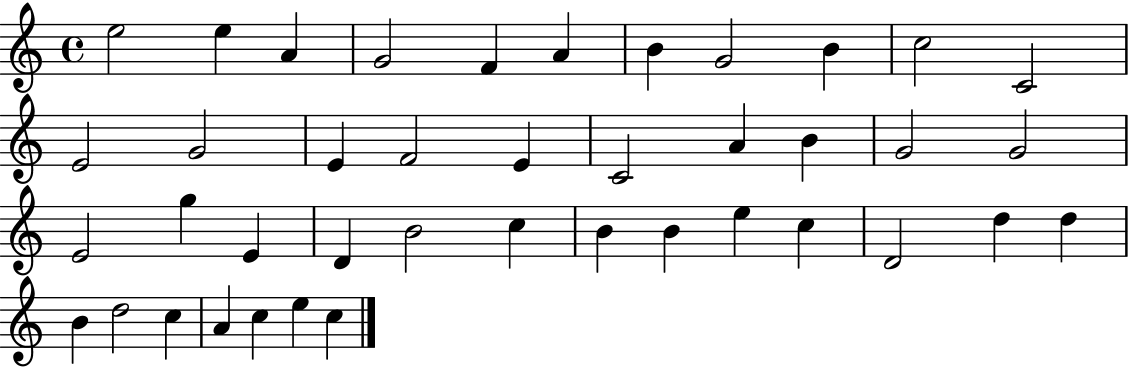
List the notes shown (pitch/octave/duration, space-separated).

E5/h E5/q A4/q G4/h F4/q A4/q B4/q G4/h B4/q C5/h C4/h E4/h G4/h E4/q F4/h E4/q C4/h A4/q B4/q G4/h G4/h E4/h G5/q E4/q D4/q B4/h C5/q B4/q B4/q E5/q C5/q D4/h D5/q D5/q B4/q D5/h C5/q A4/q C5/q E5/q C5/q